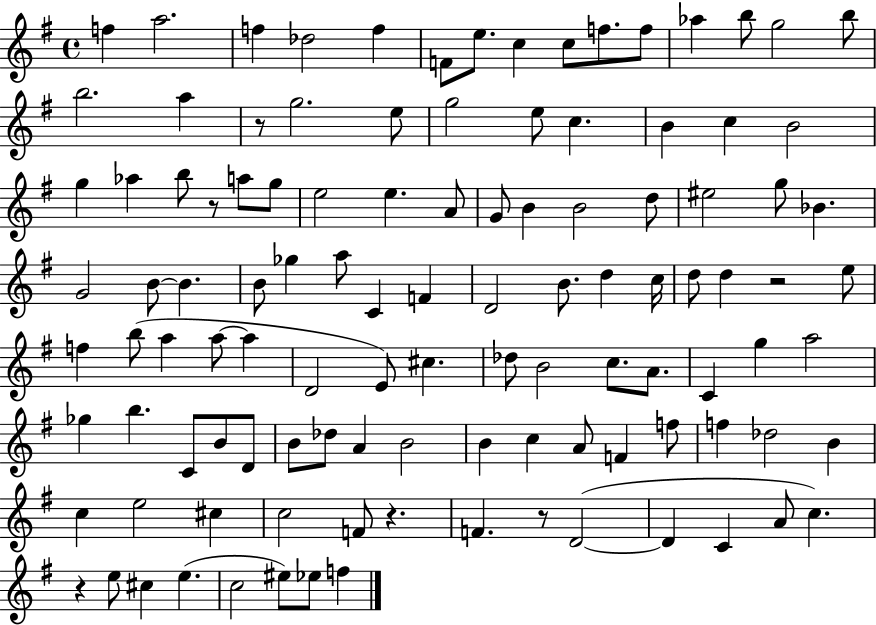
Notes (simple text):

F5/q A5/h. F5/q Db5/h F5/q F4/e E5/e. C5/q C5/e F5/e. F5/e Ab5/q B5/e G5/h B5/e B5/h. A5/q R/e G5/h. E5/e G5/h E5/e C5/q. B4/q C5/q B4/h G5/q Ab5/q B5/e R/e A5/e G5/e E5/h E5/q. A4/e G4/e B4/q B4/h D5/e E#5/h G5/e Bb4/q. G4/h B4/e B4/q. B4/e Gb5/q A5/e C4/q F4/q D4/h B4/e. D5/q C5/s D5/e D5/q R/h E5/e F5/q B5/e A5/q A5/e A5/q D4/h E4/e C#5/q. Db5/e B4/h C5/e. A4/e. C4/q G5/q A5/h Gb5/q B5/q. C4/e B4/e D4/e B4/e Db5/e A4/q B4/h B4/q C5/q A4/e F4/q F5/e F5/q Db5/h B4/q C5/q E5/h C#5/q C5/h F4/e R/q. F4/q. R/e D4/h D4/q C4/q A4/e C5/q. R/q E5/e C#5/q E5/q. C5/h E#5/e Eb5/e F5/q